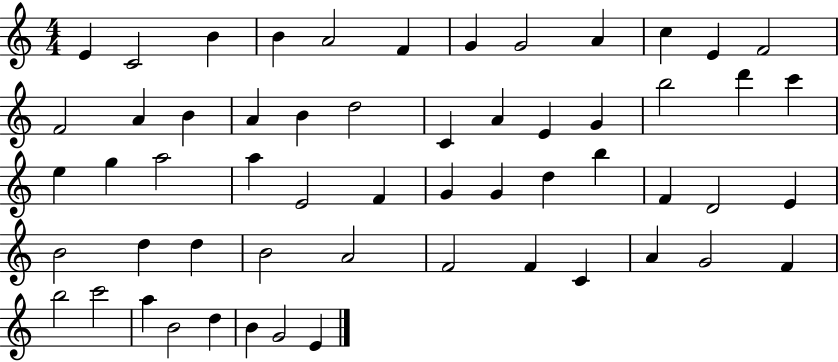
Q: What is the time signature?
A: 4/4